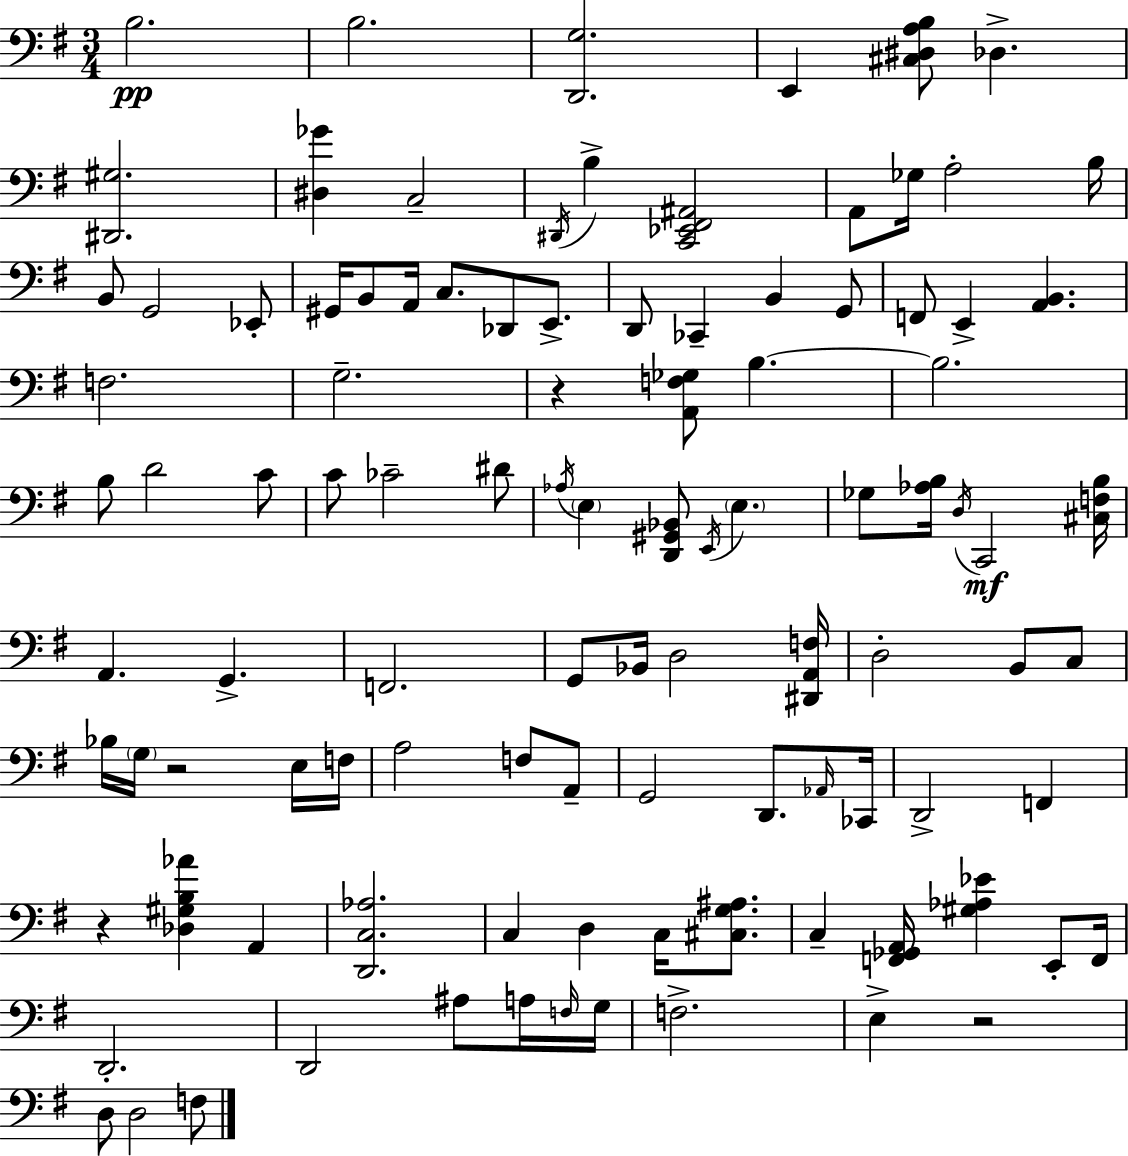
{
  \clef bass
  \numericTimeSignature
  \time 3/4
  \key e \minor
  b2.\pp | b2. | <d, g>2. | e,4 <cis dis a b>8 des4.-> | \break <dis, gis>2. | <dis ges'>4 c2-- | \acciaccatura { dis,16 } b4-> <c, ees, fis, ais,>2 | a,8 ges16 a2-. b16 | \break b,8 g,2 ees,8-. | gis,16 b,8 a,16 c8. des,8 e,8.-> | d,8 ces,4-- b,4 g,8 | f,8 e,4-> <a, b,>4. | \break f2. | g2.-- | r4 <a, f ges>8 b4.~ | b2. | \break b8 d'2 c'8 | c'8 ces'2-- dis'8 | \acciaccatura { aes16 } \parenthesize e4 <d, gis, bes,>8 \acciaccatura { e,16 } \parenthesize e4. | ges8 <aes b>16 \acciaccatura { d16 }\mf c,2 <cis f b>16 | \break a,4. g,4.-> | f,2. | g,8 bes,16 d2 <dis, a, f>16 | d2-. b,8 c8 | \break bes16 \parenthesize g16 r2 e16 f16 | a2 f8 a,8-- | g,2 d,8. \grace { aes,16 } ces,16 | d,2-> f,4 | \break r4 <des gis b aes'>4 a,4 | <d, c aes>2. | c4 d4 c16 <cis g ais>8. | c4-- <f, ges, a,>16 <gis aes ees'>4 e,8-. f,16 | \break d,2.-. | d,2 ais8 a16 \grace { f16 } g16 | f2.-> | e4-> r2 | \break d8 d2 f8 | \bar "|."
}